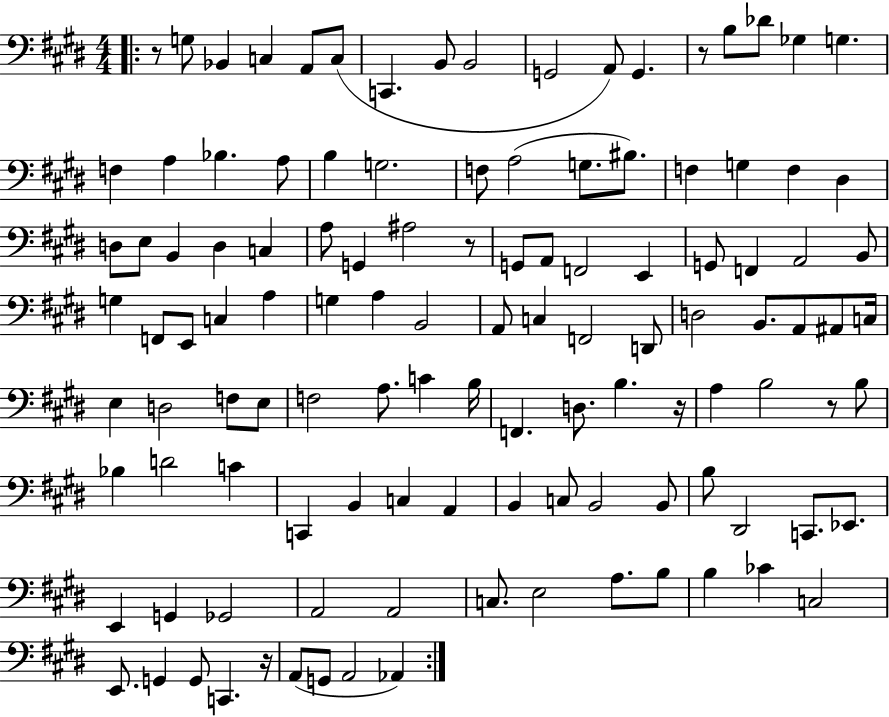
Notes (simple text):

R/e G3/e Bb2/q C3/q A2/e C3/e C2/q. B2/e B2/h G2/h A2/e G2/q. R/e B3/e Db4/e Gb3/q G3/q. F3/q A3/q Bb3/q. A3/e B3/q G3/h. F3/e A3/h G3/e. B#3/e. F3/q G3/q F3/q D#3/q D3/e E3/e B2/q D3/q C3/q A3/e G2/q A#3/h R/e G2/e A2/e F2/h E2/q G2/e F2/q A2/h B2/e G3/q F2/e E2/e C3/q A3/q G3/q A3/q B2/h A2/e C3/q F2/h D2/e D3/h B2/e. A2/e A#2/e C3/s E3/q D3/h F3/e E3/e F3/h A3/e. C4/q B3/s F2/q. D3/e. B3/q. R/s A3/q B3/h R/e B3/e Bb3/q D4/h C4/q C2/q B2/q C3/q A2/q B2/q C3/e B2/h B2/e B3/e D#2/h C2/e. Eb2/e. E2/q G2/q Gb2/h A2/h A2/h C3/e. E3/h A3/e. B3/e B3/q Cb4/q C3/h E2/e. G2/q G2/e C2/q. R/s A2/e G2/e A2/h Ab2/q